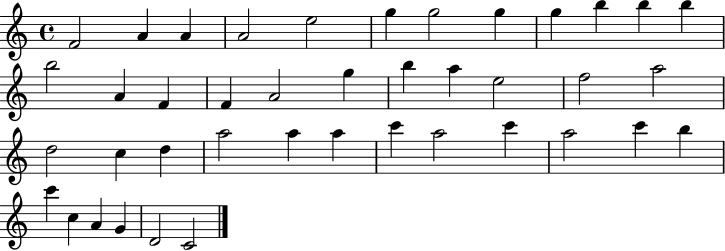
X:1
T:
M:C
L:1/8
K:C
F4 A2 A2 | A4 e4 | g2 g4 g2 | g2 b2 b2 b2 |
b4 A2 F2 | F2 A4 g2 | b2 a2 e4 | f4 a4 |
d4 c2 d2 | a4 a2 a2 | c'2 a4 c'2 | a4 c'2 b2 |
c'2 c2 A2 G2 | D4 C4 |]